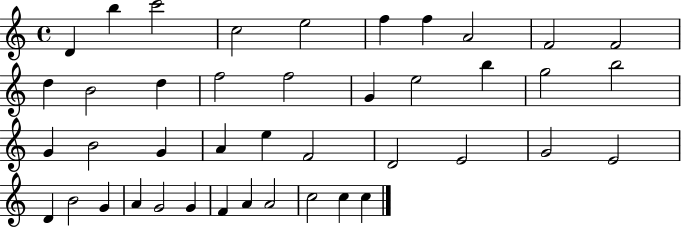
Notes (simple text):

D4/q B5/q C6/h C5/h E5/h F5/q F5/q A4/h F4/h F4/h D5/q B4/h D5/q F5/h F5/h G4/q E5/h B5/q G5/h B5/h G4/q B4/h G4/q A4/q E5/q F4/h D4/h E4/h G4/h E4/h D4/q B4/h G4/q A4/q G4/h G4/q F4/q A4/q A4/h C5/h C5/q C5/q